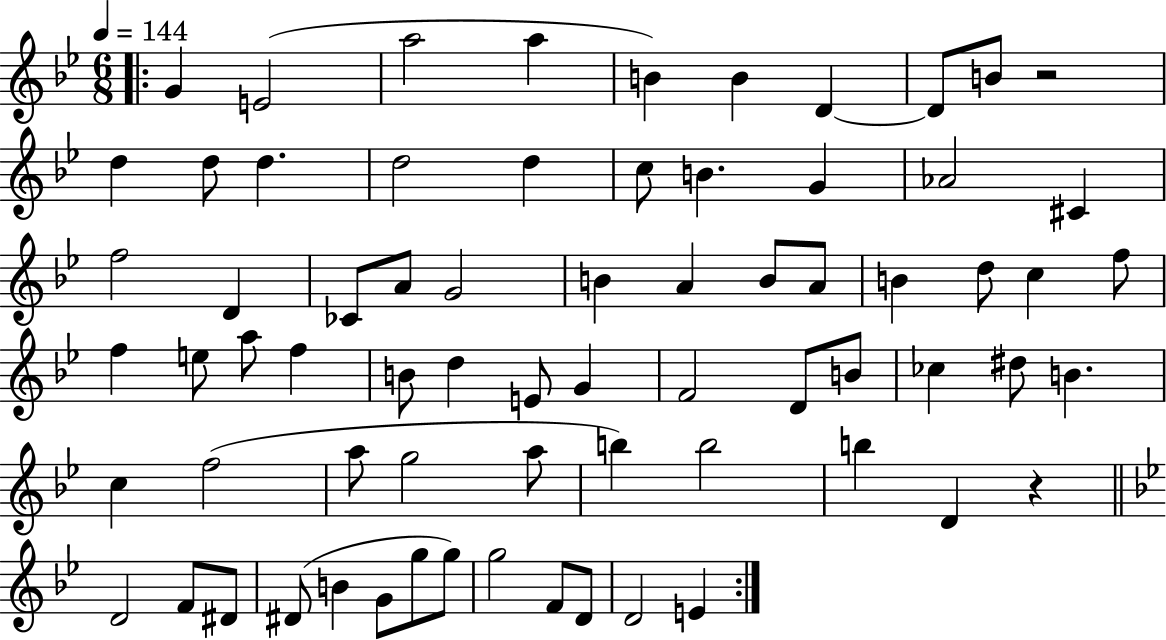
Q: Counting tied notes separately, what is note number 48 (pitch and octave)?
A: F5